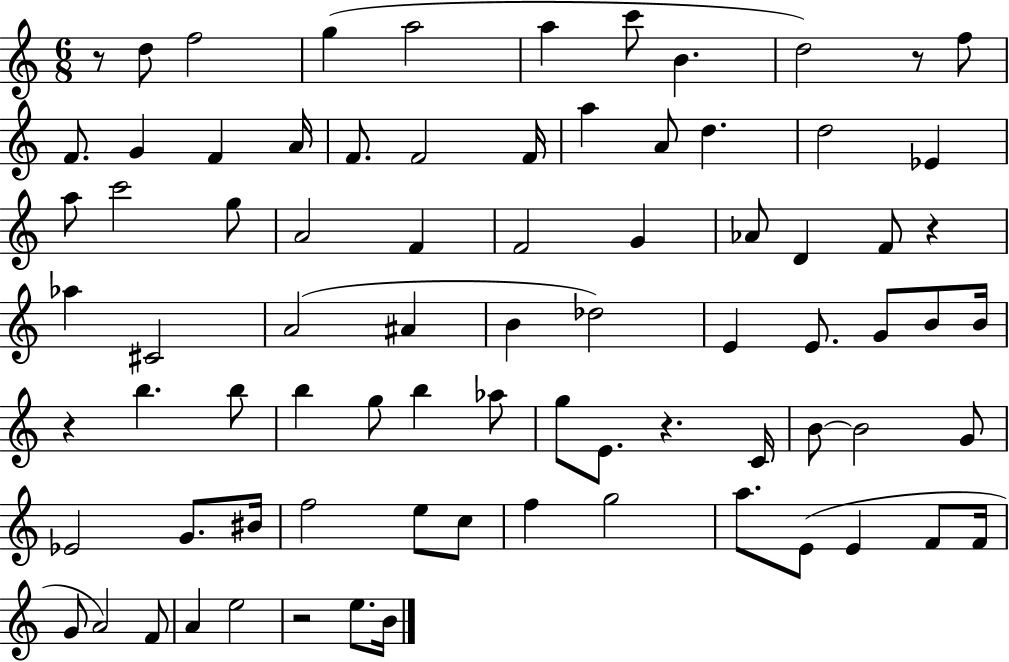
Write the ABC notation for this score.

X:1
T:
M:6/8
L:1/8
K:C
z d f4 | (g2 a4 | a2 c' B3 | d4) z f |
F3/2 G2 F2 A/2 | F3/2 F4 F/2 | a2 A d3 | d4 _E2 |
a c'4 g | A4 F2 | F4 G2 | _A D2 F z2 |
_a2 ^C4 | (A4 ^A2 | B2 _d4) | E2 E3/2 G B B/2 |
z2 b3 b | b2 g b2 _a | g E3/2 z3 C/2 | B- B4 G |
_E4 G3/2 ^B/2 | f4 e c | f2 g4 | a3/2 (E E2 F F/2 |
G A4) F | A2 e4 | z4 e3/2 B/2 |]